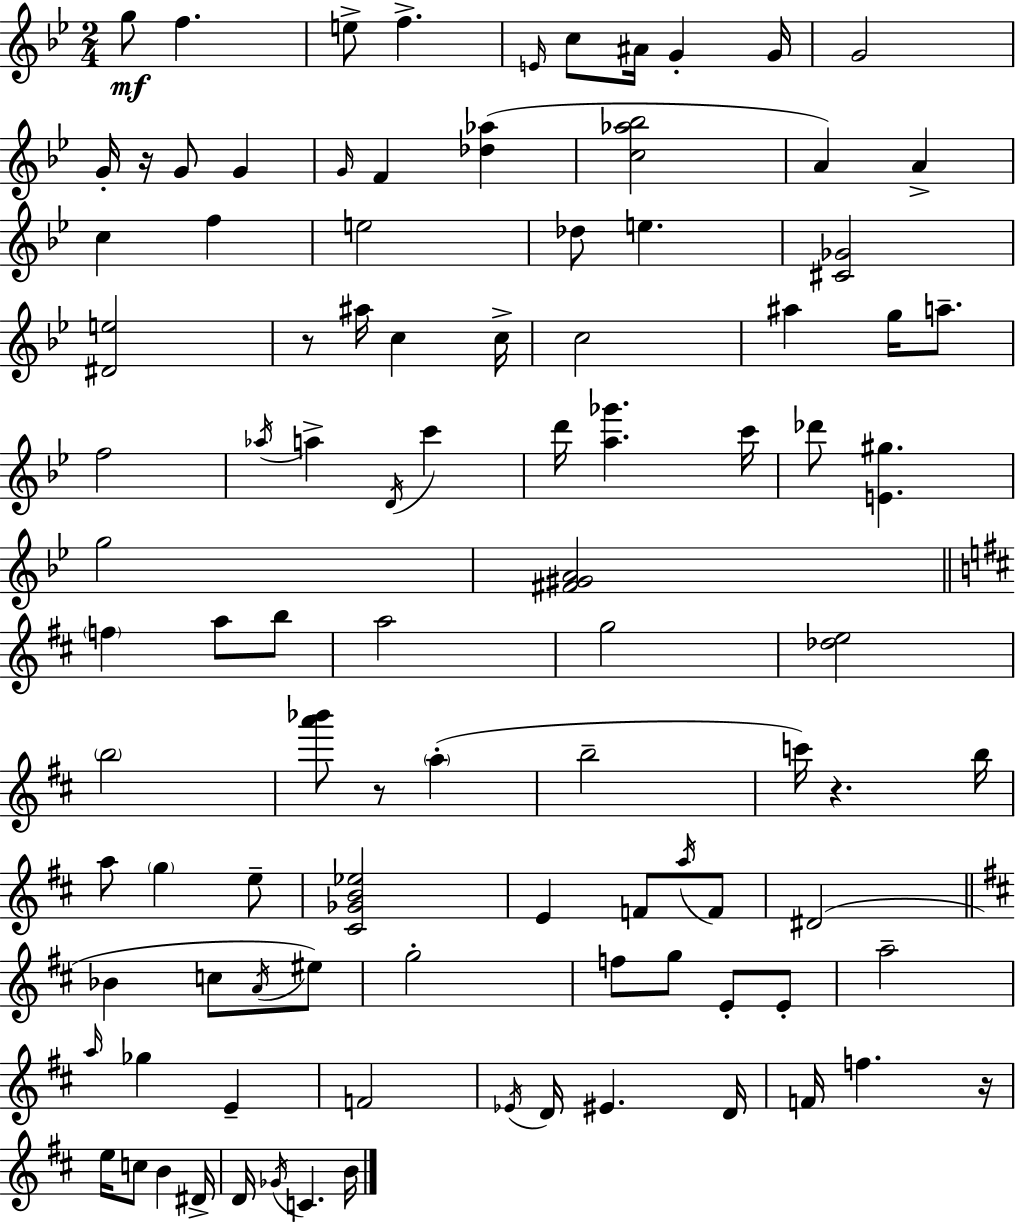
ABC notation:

X:1
T:
M:2/4
L:1/8
K:Bb
!mf!g f3 | !accent!=e !accent!f3 | {=E/2} c ^A/2 .G2 G/2 | G4 |
.G/2 z/2 G G2 | {G/2} F2 ([_d_a]2 | [c_ab]4 | A2) !accent!A2 |
c2 f2 | =e4 | _d =e3 | [^C_G]4 |
[^D=e]4 | z ^a/2 c2 !accent!c/2 | c4 | ^a2 g/2 !tenuto!=a3/2 |
f4 | {/_a/2} !accent!=a2 {/D/2} c'2 | d'/2 [a_g']3 c'/2 | _d' [=E^g]3 |
g4 | [^F^GA]4 ||
K:D
=f2 a b | a4 | g4 | [_de]4 |
b4 | [a'_b'] z (.a2 | !tenuto!b4 | =c'/2) z3 b/2 |
a g2 !tenuto!e | [C_GB_e]4 | E2 =F {/a/2} =F | (^D4 ||
K:D
_B2 =c {/A/2} ^e) | .g4 | =f g .E .E | !tenuto!a4 |
{a/2} _g2 !tenuto!E2 | =F4 | {/_E/2} D/2 ^E3 D/2 | =F/2 =f3 z/2 |
e/2 =c B2 !accent!^D/2 | D/2 {/_G/2} =C3 B/2 |]